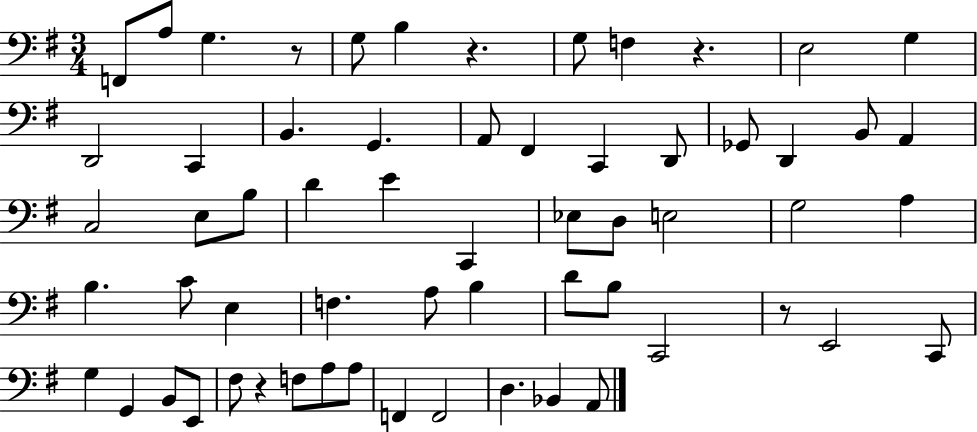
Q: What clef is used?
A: bass